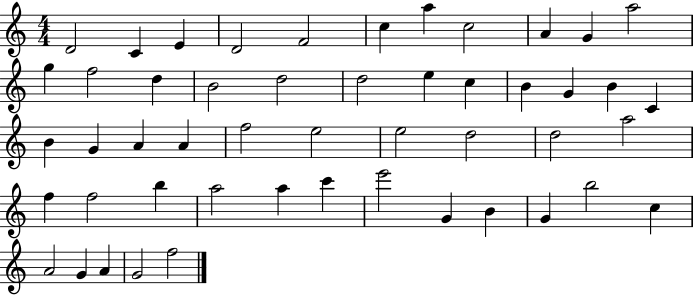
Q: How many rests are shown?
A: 0